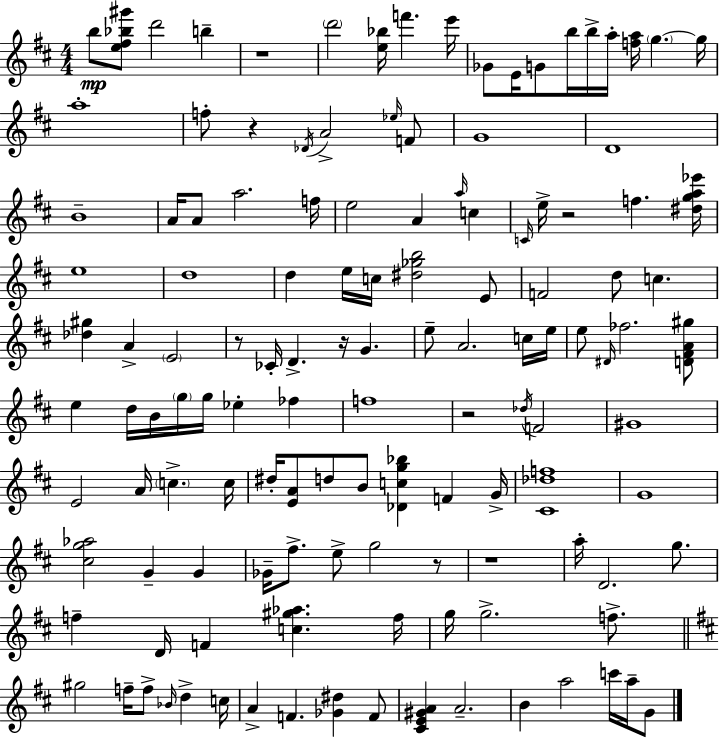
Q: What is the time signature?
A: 4/4